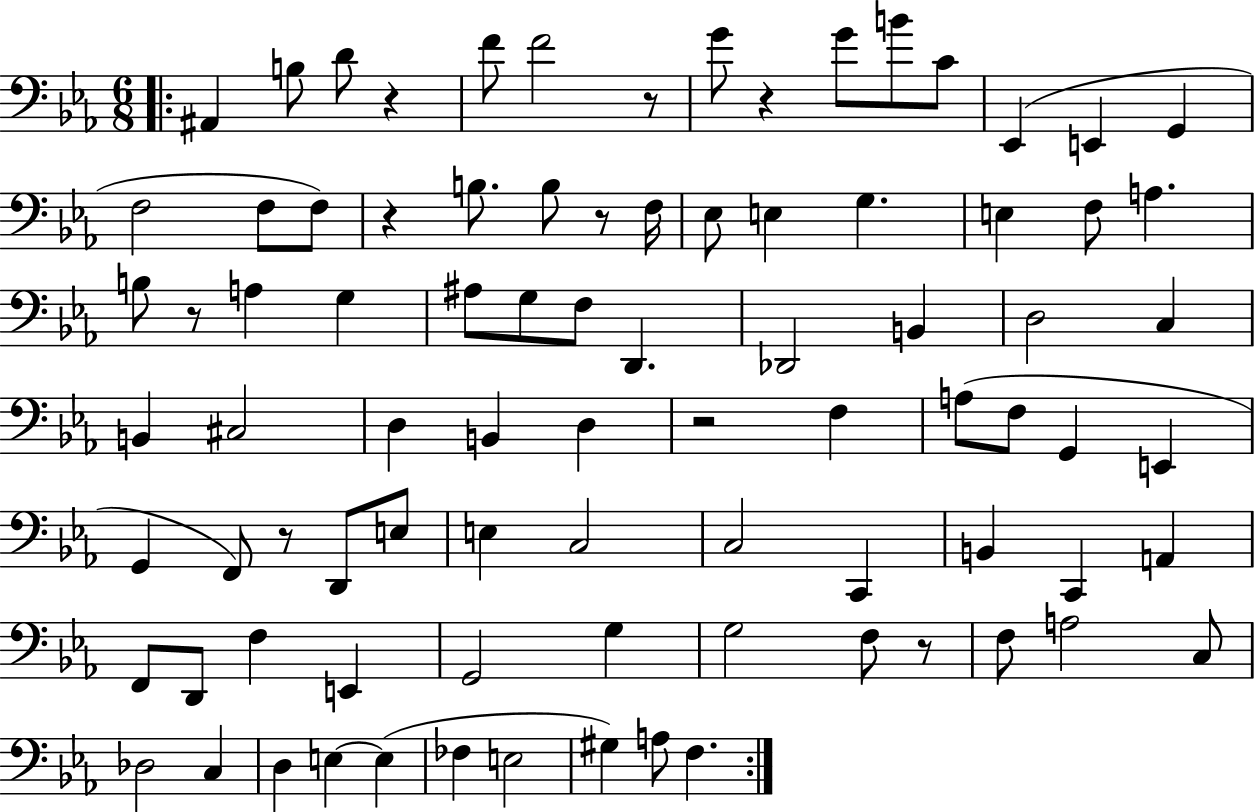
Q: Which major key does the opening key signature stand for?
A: Eb major